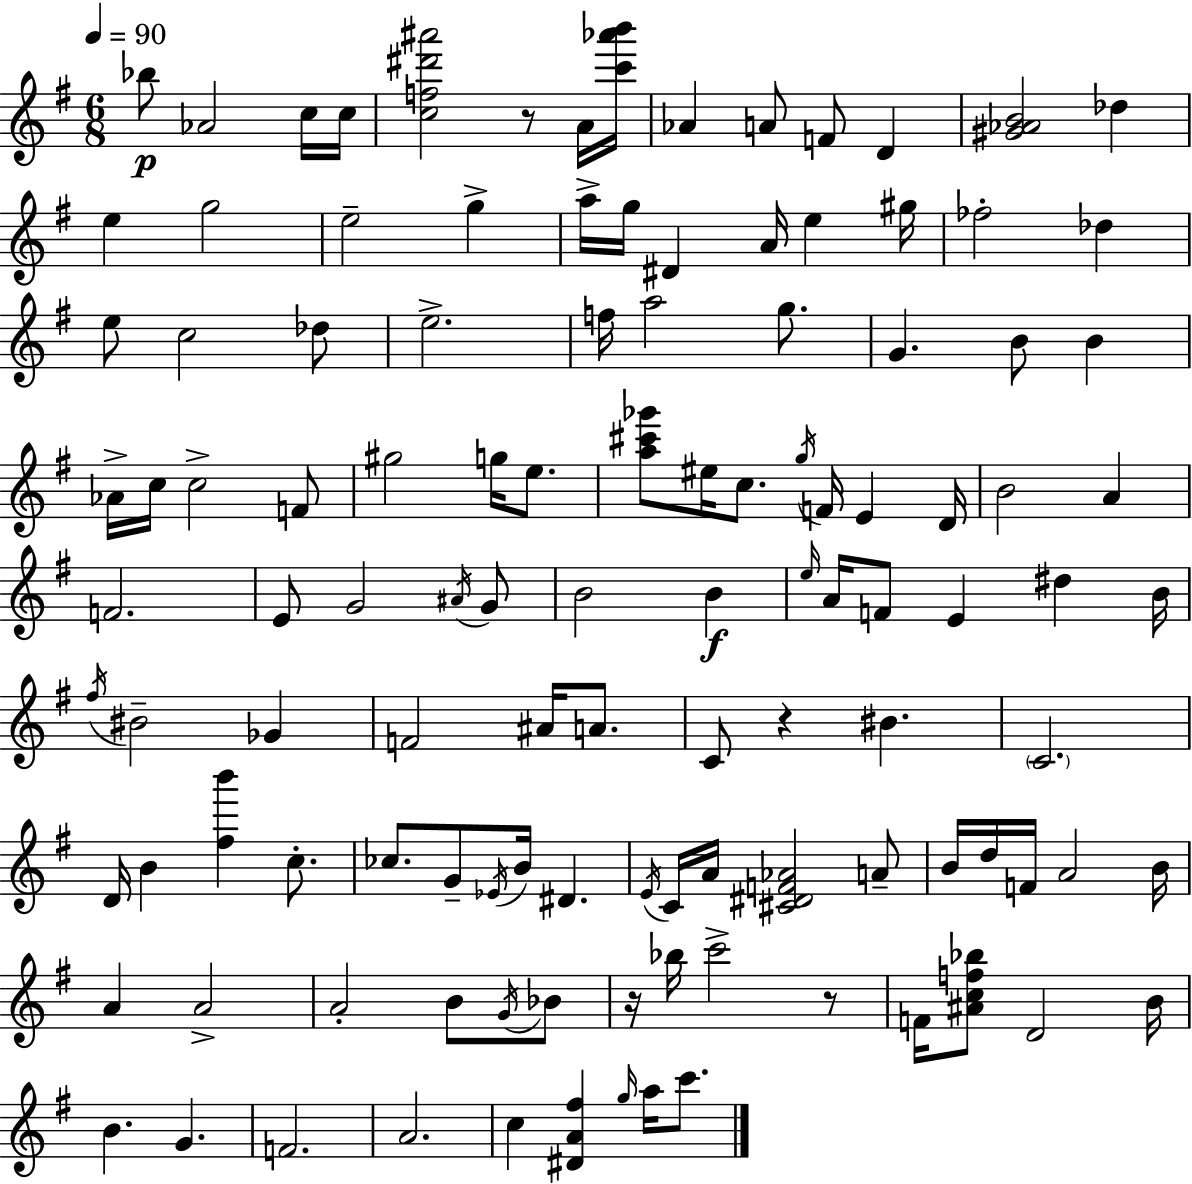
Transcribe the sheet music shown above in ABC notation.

X:1
T:
M:6/8
L:1/8
Q:1/4=90
K:G
!p!_b _A4 c/2 c/2 | [c=f^d'^a']4 z =A/2 [c'_a'b']/2 | _A2 =A =F D2 | [^G_AB]4 _d2 |
e2 g4 | !tenuto!e4 !accent!g2 | !accent!a/2 g/2 ^D2 A/2 e2 ^g/2 | ._f4 _d2 |
e c4 _d | !accent!e6 | =f/2 a4 g3/2 | G3 B B2 |
!accent!_A/2 c/2 !accent!c4 =F | ^g4 =g/2 e3/2 | [a^c'_g'] ^e/2 =c3/2 {/=g/2} =F/2 =E2 D/2 | B4 A2 |
=F6 | E G4 {/^A/2} G | B4 !f!B2 | {e/2} A/2 =F E2 ^d2 B/2 |
{/f/2} !tenuto!^B4 _G2 | =F4 ^A/2 =A3/2 | C z2 ^B3 | C6 |
D/2 B2 [fb']2 .c3/2 | _c3/2 !tenuto!G {/_E/2} B/2 ^D3 | {/E/2} C/2 A/2 [^C^D=F_A]4 !tenuto!=A | B/2 d/2 =F/2 A4 B/2 |
A2 !accent!A4 | .A4 B {/G/2} _B | z/2 _b/2 !accent!c'4 z | =F/2 [^Ac=f_b] D4 =B/2 |
B3 G3 | =F6 | A6 | c2 [^DAf]2 {g/2} a/2 c'3/2 |]